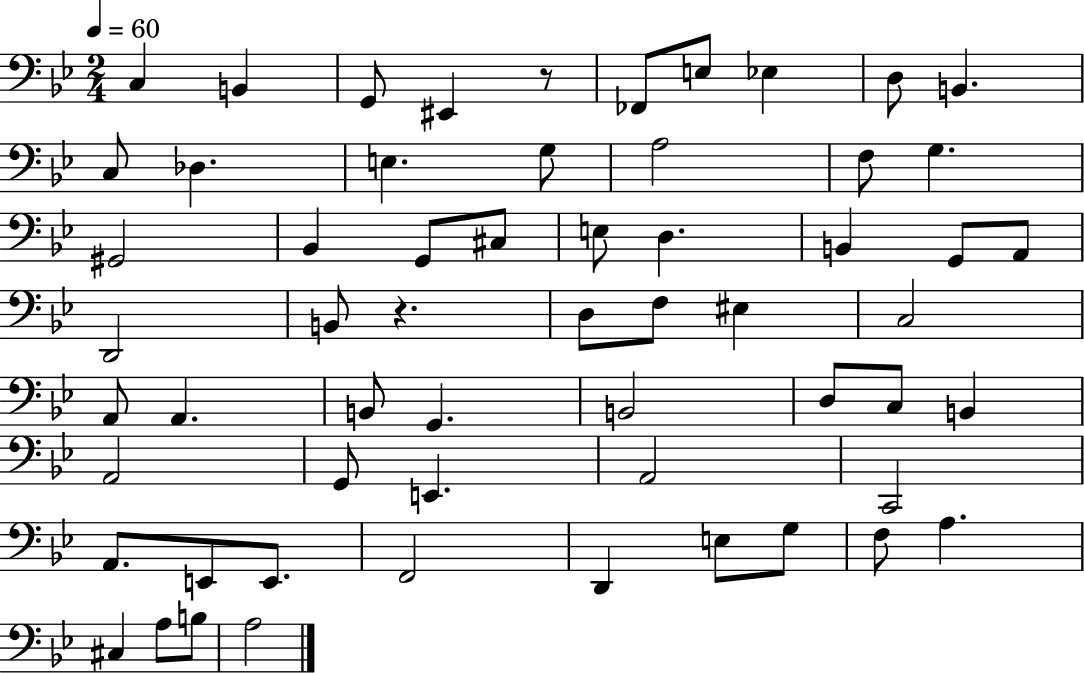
X:1
T:
M:2/4
L:1/8
Q:1/4=60
K:Bb clef=bass
C,2 =B,,2 | G,, ^E,,2 z | _F,, =E, _E,2 | D, =B,,3 |
C, _D,3 | =E,3 G, | A,4 | F, G,3 |
^G,,4 | B,,2 G,, ^C, | =E, D,3 | =B,,2 G,, A,, |
D,,4 | =B,, z3 | D, F, ^E,2 | C,4 |
A,, A,,3 | =B,, G,,3 | =B,,4 | D, C, =B,,2 |
A,,4 | G,, =E,,3 | A,,4 | C,,4 |
A,,3/2 =E,, =E,,3/2 | F,,4 | D,,2 =E, G, | F, A,3 |
^C,2 A, =B, | A,4 |]